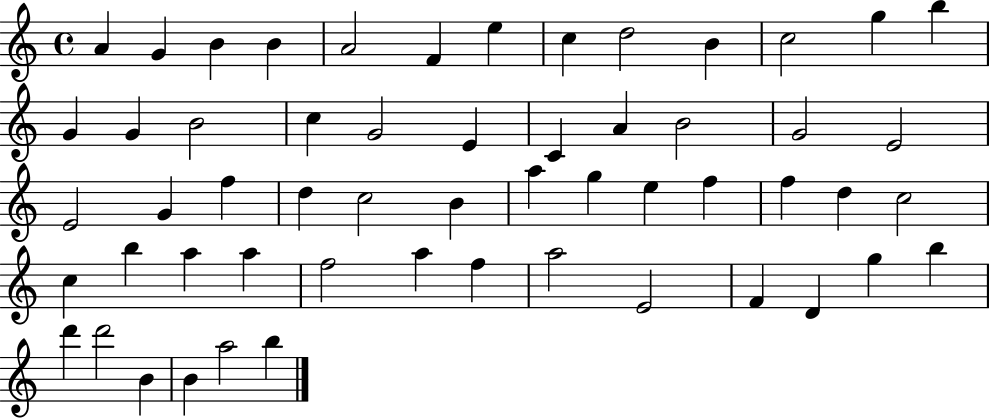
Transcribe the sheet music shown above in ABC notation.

X:1
T:
M:C
L:1/8
K:C
A2 G2 B2 B2 | A4 F2 e2 | c2 d4 B2 | c4 g2 b2 |
G2 G2 B4 | c2 G4 E2 | C2 A2 B4 | G4 E4 |
E4 G2 f2 | d2 c4 B2 | a2 g2 e2 f2 | f2 d2 c4 |
c2 b2 a2 a2 | f4 a2 f2 | a4 E4 | F2 D2 g2 b2 |
d'2 d'4 B2 | B2 a4 b2 |]